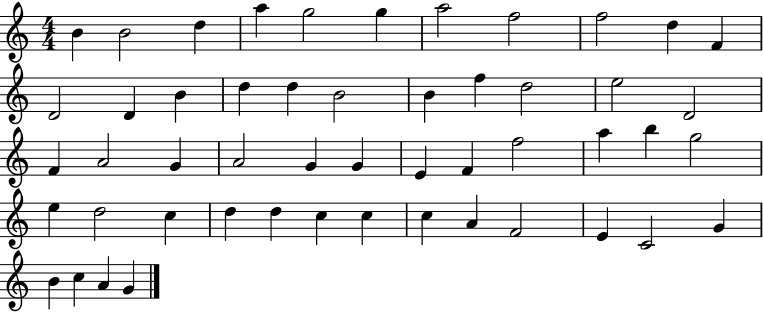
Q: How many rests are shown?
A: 0